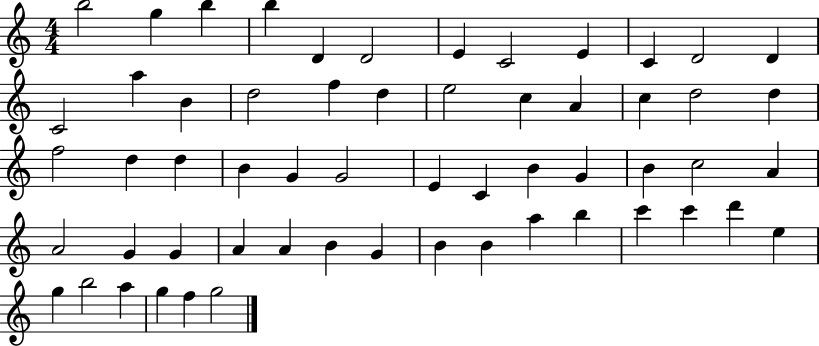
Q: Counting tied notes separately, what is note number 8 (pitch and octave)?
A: C4